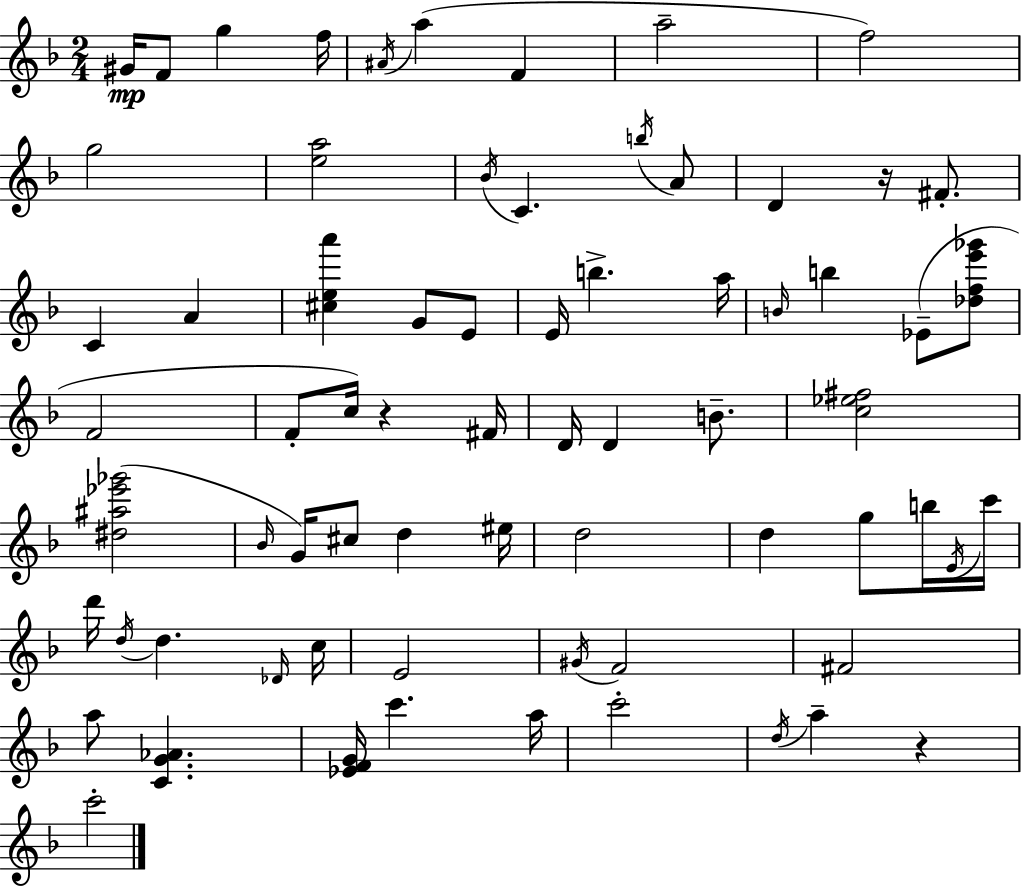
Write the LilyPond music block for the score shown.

{
  \clef treble
  \numericTimeSignature
  \time 2/4
  \key d \minor
  gis'16\mp f'8 g''4 f''16 | \acciaccatura { ais'16 }( a''4 f'4 | a''2-- | f''2) | \break g''2 | <e'' a''>2 | \acciaccatura { bes'16 } c'4. \acciaccatura { b''16 } a'8 | d'4 r16 fis'8.-. | \break c'4 a'4 | <cis'' e'' a'''>4 g'8 e'8 | e'16 b''4.-> a''16 | \grace { b'16 } b''4 ees'8--( <des'' f'' e''' ges'''>8 | \break f'2 | f'8-. c''16) r4 fis'16 | d'16 d'4 b'8.-- | <c'' ees'' fis''>2 | \break <dis'' ais'' ees''' ges'''>2( | \grace { bes'16 } g'16) cis''8 d''4 eis''16 | d''2 | d''4 g''8 b''16 \acciaccatura { e'16 } c'''16 | \break d'''16 \acciaccatura { d''16 } d''4. \grace { des'16 } c''16 | e'2 | \acciaccatura { gis'16 } f'2 | fis'2 | \break a''8 <c' g' aes'>4. | <ees' f' g'>16 c'''4. a''16 | c'''2-. | \acciaccatura { d''16 } a''4-- r4 | \break c'''2-. | \bar "|."
}